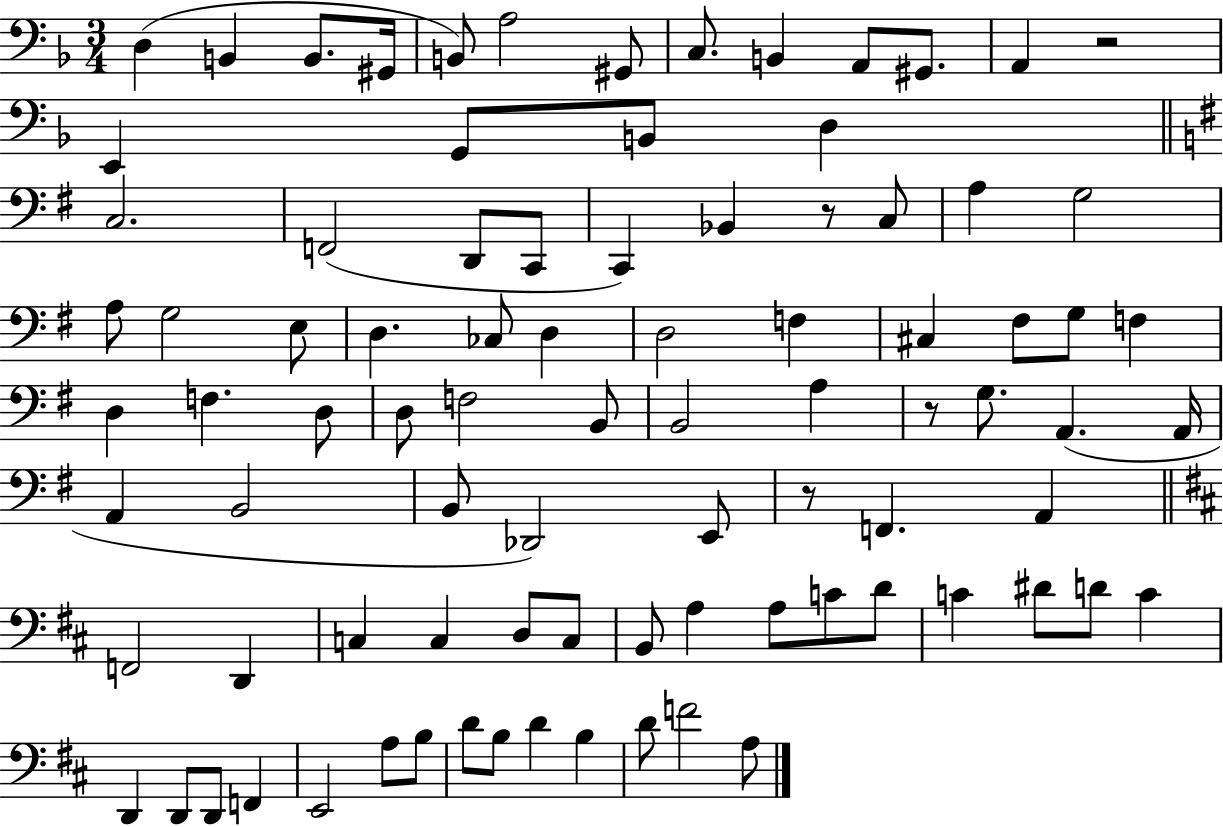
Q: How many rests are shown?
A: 4